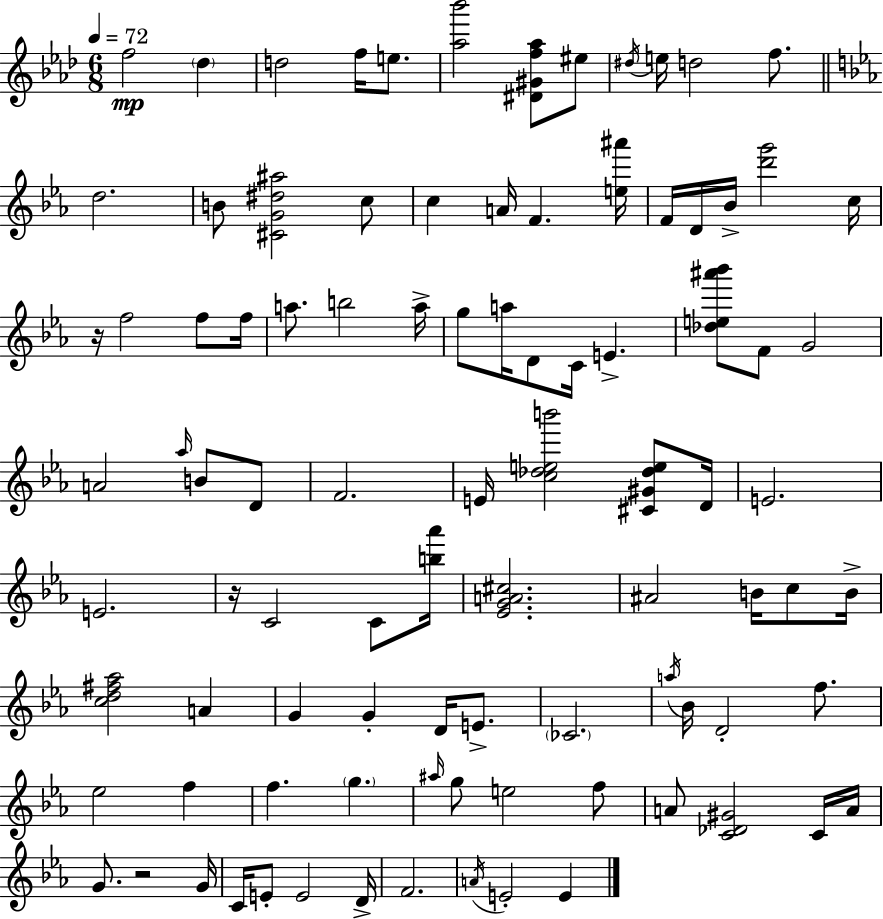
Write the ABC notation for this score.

X:1
T:
M:6/8
L:1/8
Q:1/4=72
K:Fm
!mp!f4 d2 | =d4 f/2 =e3/2 | [ab']4 [^D^Gfa] ^e | {/^d/2} =e/2 =d4 f3/2 ||
K:Eb
d6 | =B [^CG^d^a]4 =c | c2 =A/2 F3 [=e^a']/2 | F/2 D/2 !accent!B/2 [d'g']4 c/2 |
z/2 f4 f f/2 | =a3/2 =b4 !accent!=a/2 | g =a/2 D C/2 !accent!=E3 | [_d=e^a'b'] F G4 |
=A4 {_a/2} =B D | F6 | =E/2 [c_d=e=b']4 [^C^G_d=e] =D/2 | =E6 |
=E6 | z/2 C4 C [=ba']/2 | [EG=A^c]6 | ^A4 =B/2 c !accent!=B/2 |
[cd^fa]4 =A2 | G2 .G2 D/2 !accent!=E3/2 | _C6 | {/=a/2} B/2 .D4 f3/2 |
e4 f2 | f3 g3 | {^a/2} g =e4 f | =A [C_D^G]4 C/2 =A/2 |
G3/2 z4 G/2 | C/2 .=E =E4 !accent!D/2 | F6 | {/=A/2} .=E4 =E2 |]